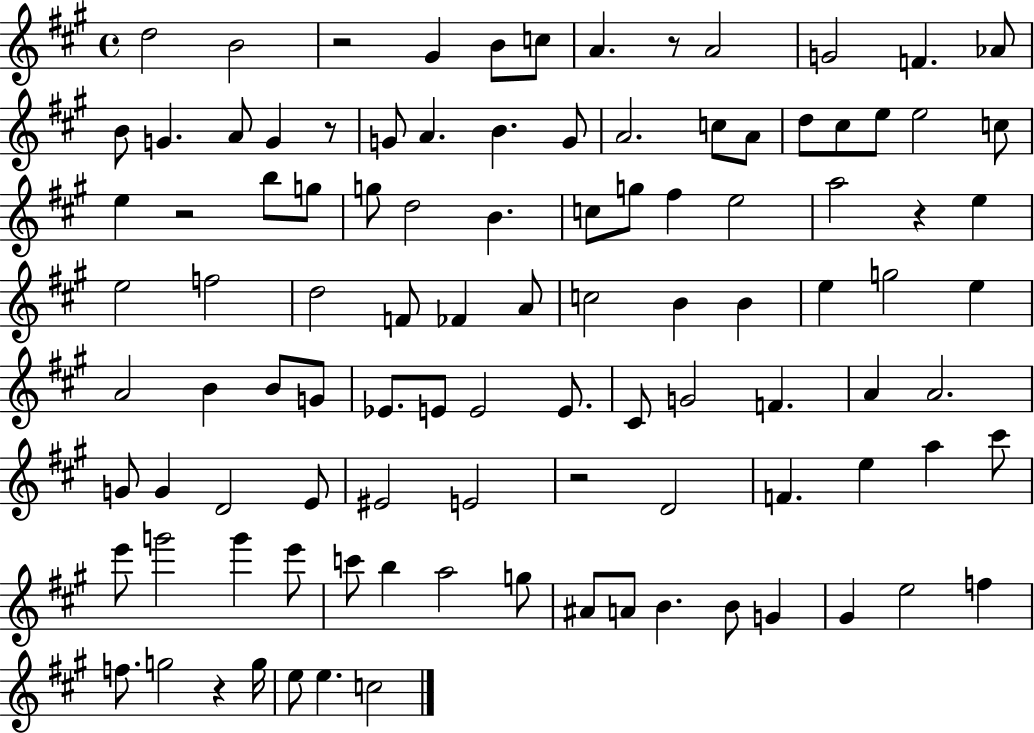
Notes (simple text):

D5/h B4/h R/h G#4/q B4/e C5/e A4/q. R/e A4/h G4/h F4/q. Ab4/e B4/e G4/q. A4/e G4/q R/e G4/e A4/q. B4/q. G4/e A4/h. C5/e A4/e D5/e C#5/e E5/e E5/h C5/e E5/q R/h B5/e G5/e G5/e D5/h B4/q. C5/e G5/e F#5/q E5/h A5/h R/q E5/q E5/h F5/h D5/h F4/e Fb4/q A4/e C5/h B4/q B4/q E5/q G5/h E5/q A4/h B4/q B4/e G4/e Eb4/e. E4/e E4/h E4/e. C#4/e G4/h F4/q. A4/q A4/h. G4/e G4/q D4/h E4/e E#4/h E4/h R/h D4/h F4/q. E5/q A5/q C#6/e E6/e G6/h G6/q E6/e C6/e B5/q A5/h G5/e A#4/e A4/e B4/q. B4/e G4/q G#4/q E5/h F5/q F5/e. G5/h R/q G5/s E5/e E5/q. C5/h